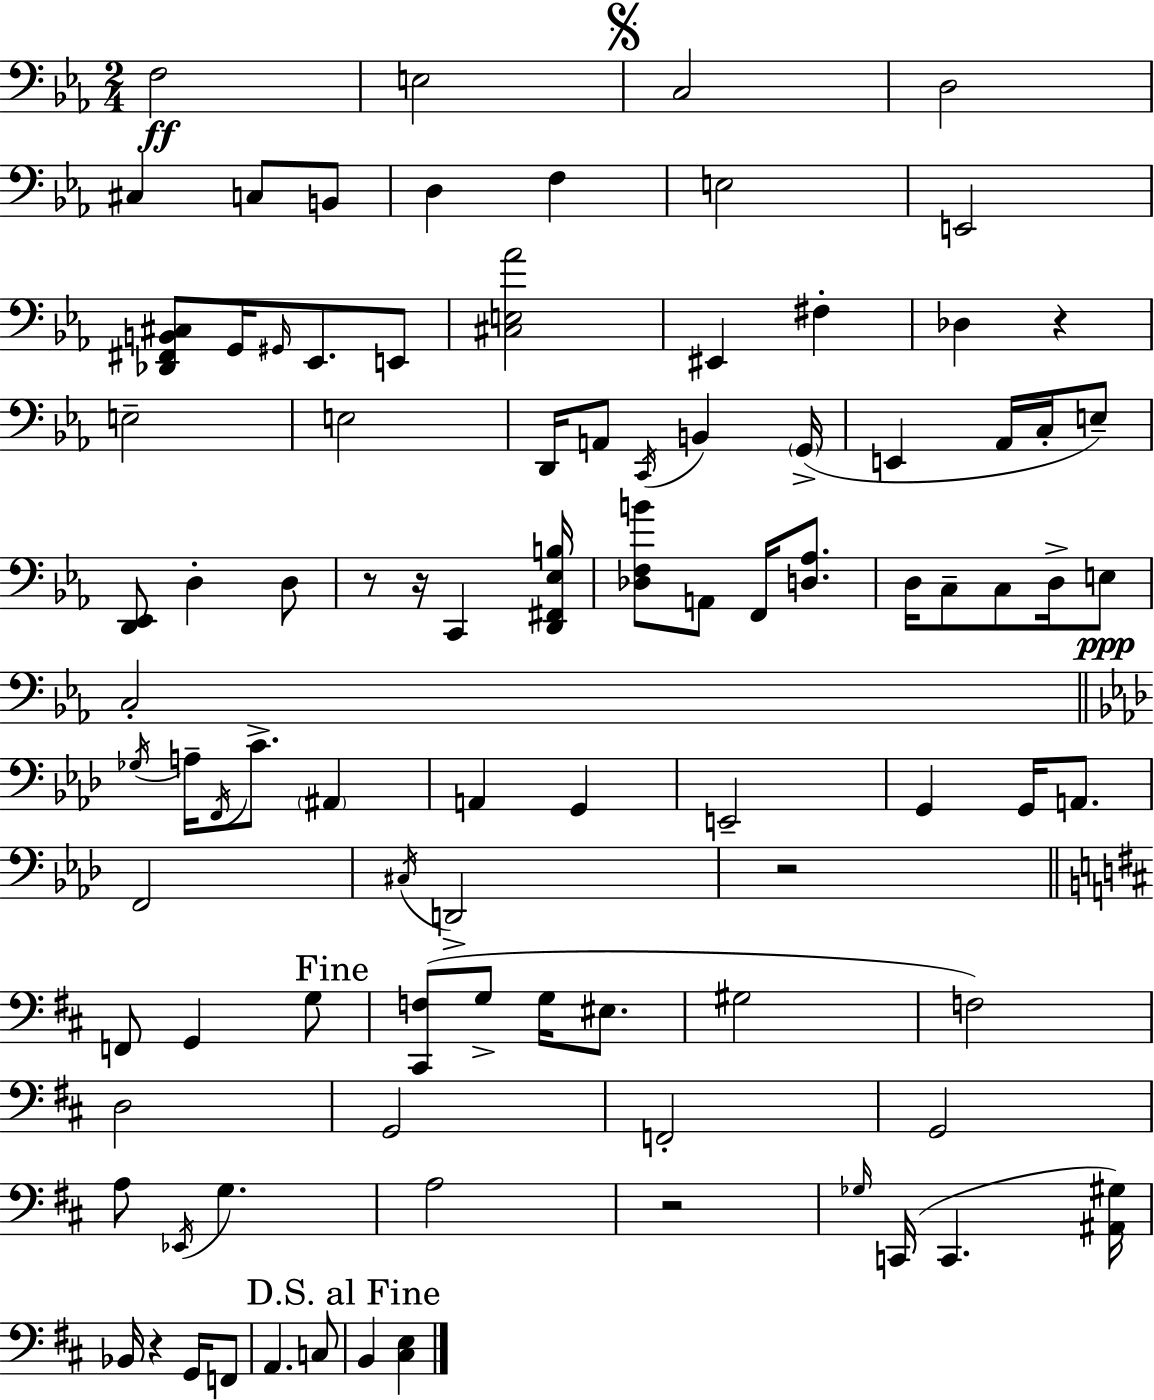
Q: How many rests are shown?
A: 6